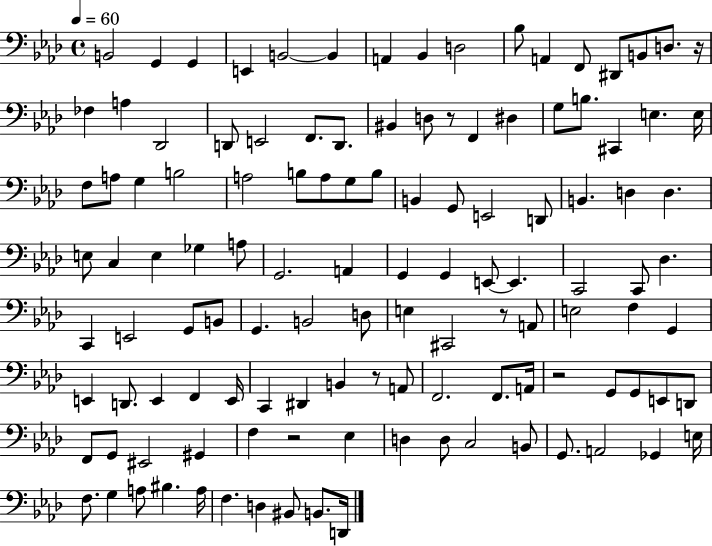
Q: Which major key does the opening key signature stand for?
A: Ab major